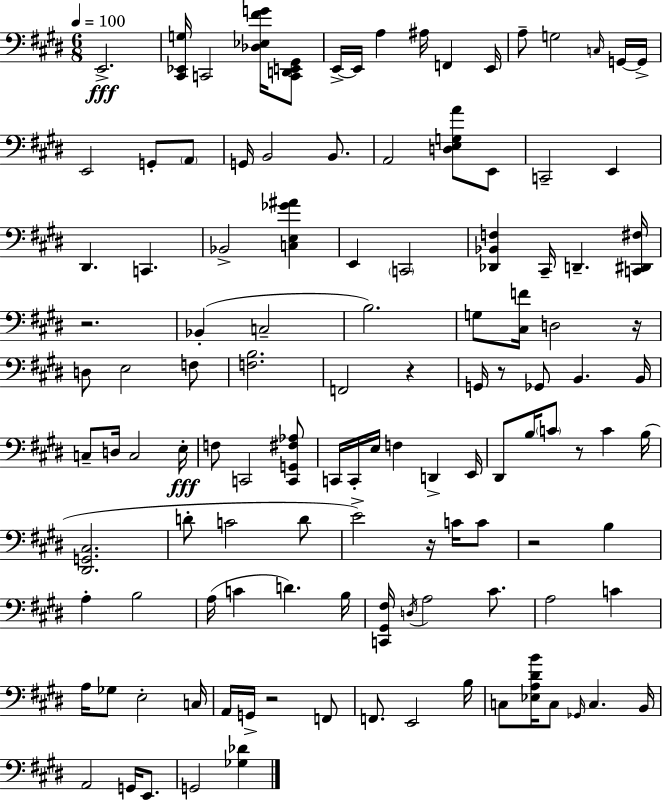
X:1
T:
M:6/8
L:1/8
Q:1/4=100
K:E clef=bass
!fff!!accent!E,,6 | [C,,_E,,=G,]/2 =C,,4 [_D,_E,F=G]/2 [=C,,=D,,=E,,^G,,] | !accent!E,,/2- E,,/2 A,2 ^A,/2 =F,,2 E,,/2 | !tenuto!A, =G,4 {=C,/2} =G,,/2- !accent!=G,,/2 |
E,,4 .=G,, A,, | =G,,/2 B,,4 B,,3/2 | A,,4 [=D,E,=G,A] E,, | !tenuto!=C,,4 E,,2 |
D,,3 =C,,3 | !accent!_B,,4 [=C,E,_G^A]2 | E,,2 =C,,4 | [_D,,_B,,=F,]2 !tenuto!C,,/2 !tenuto!=D,,3 [=C,,^D,,^F,]/2 |
z6 | (._B,,2 !tenuto!=C,4 | B,6) | =G, [C,=F]/2 =D,4 z/2 |
=D, E,4 =F, | [=F,B,]6 | =F,,4 z2 | =G,,/2 z _G,, B,,3 B,,/2 |
!tenuto!=C, =D,/2 =C,4 !fff!.E,/2 | =F, =C,,4 [=C,,=G,,^F,_A,] | =C,,/2 .=C,,/2 E,/2 =F,2 !accent!=D,,2 E,,/2 | D,, B,/2 =C z =C2 (B,/2 |
[D,,=G,,C,]6 | .=D =C4 =D | !accent!E4) z/2 =C/2 =C | z4 B,2 |
.A,2 B,4 | (A,/2 =C2 =D3) B,/2 | [=C,,G,,F,]/2 {/=D,/2} A,4 ^C3/2 | A,4 =C2 |
A,/2 _G, .E,4 =C,/2 | A,,/2 !accent!=G,,/2 z4 =F,, | =F,,3/2 E,,4 B,/2 | =C, [_E,A,DB]/2 =C, {_G,,/2} =C,3 B,,/2 |
A,,4 =G,,/2 E,,3/2 | =G,,4 [_G,_D]2 |]